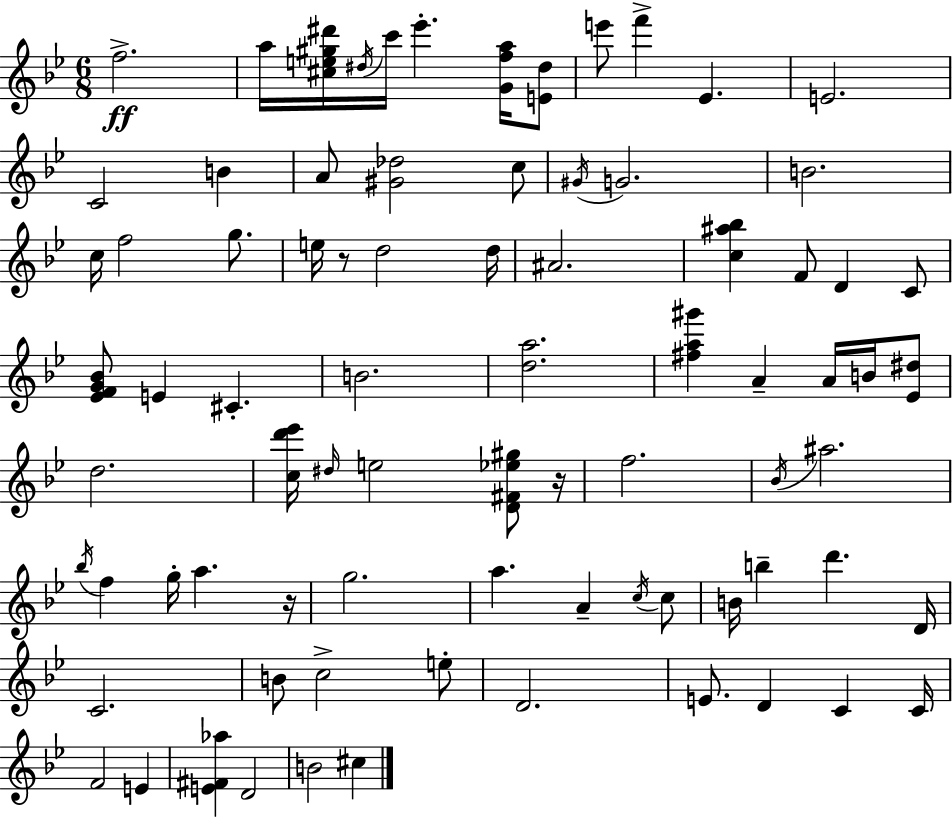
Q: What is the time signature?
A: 6/8